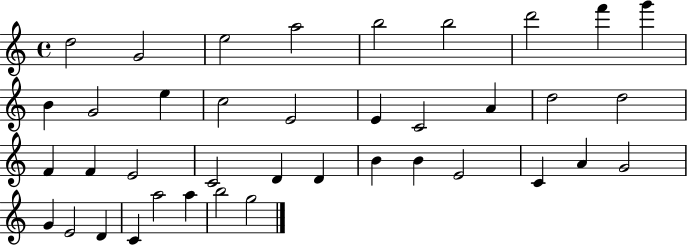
X:1
T:
M:C
L:1/8
K:C
d4 G4 | e4 a4 | b4 b4 | d'4 f'2 g'2 |
B2 G4 e2 | c4 E4 | E2 C4 A2 | d4 d4 |
F2 F2 E4 | C4 D2 D2 | B2 B2 E4 | C2 A2 G4 |
G2 E4 D2 | C2 a4 a2 | b4 g4 |]